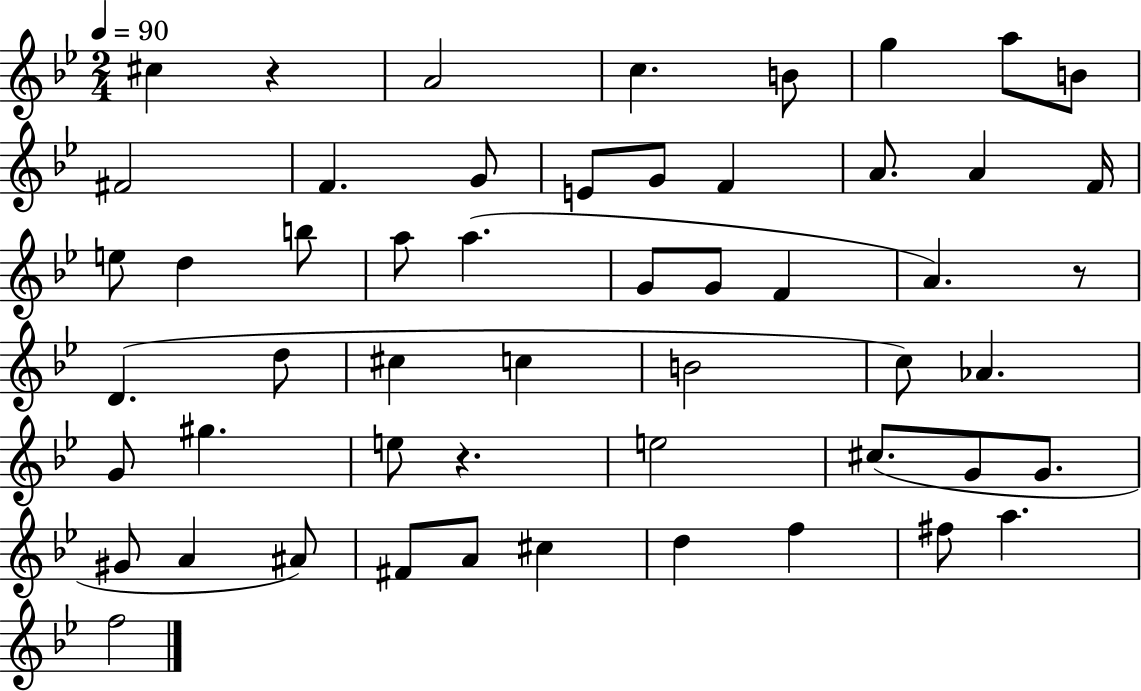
X:1
T:
M:2/4
L:1/8
Q:1/4=90
K:Bb
^c2 z2 | A4 | c3 =B | g2 a =B |
^F4 | F3 G | =E G F2 | A3/2 A2 F/2 |
=e d2 =b | a (a3 | G G F2 | A3) z |
(D3 d | ^c2 =c2 | =B4 | c) _A3 |
G ^g3 | =e z3 | =e4 | (^c3/2 G G3/2 |
^G A2 ^A) | ^F A ^c2 | d2 f2 | ^f a3 |
f4 |]